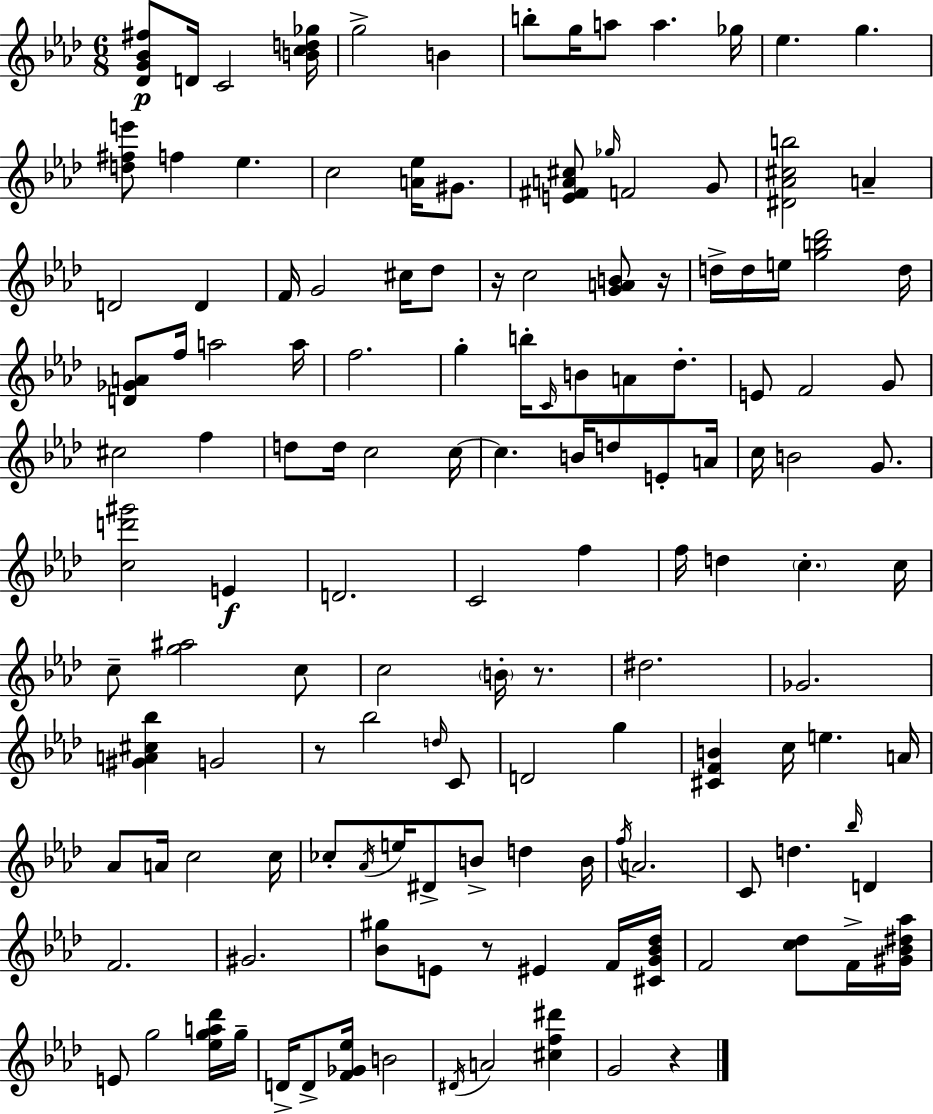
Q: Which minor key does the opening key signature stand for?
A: F minor